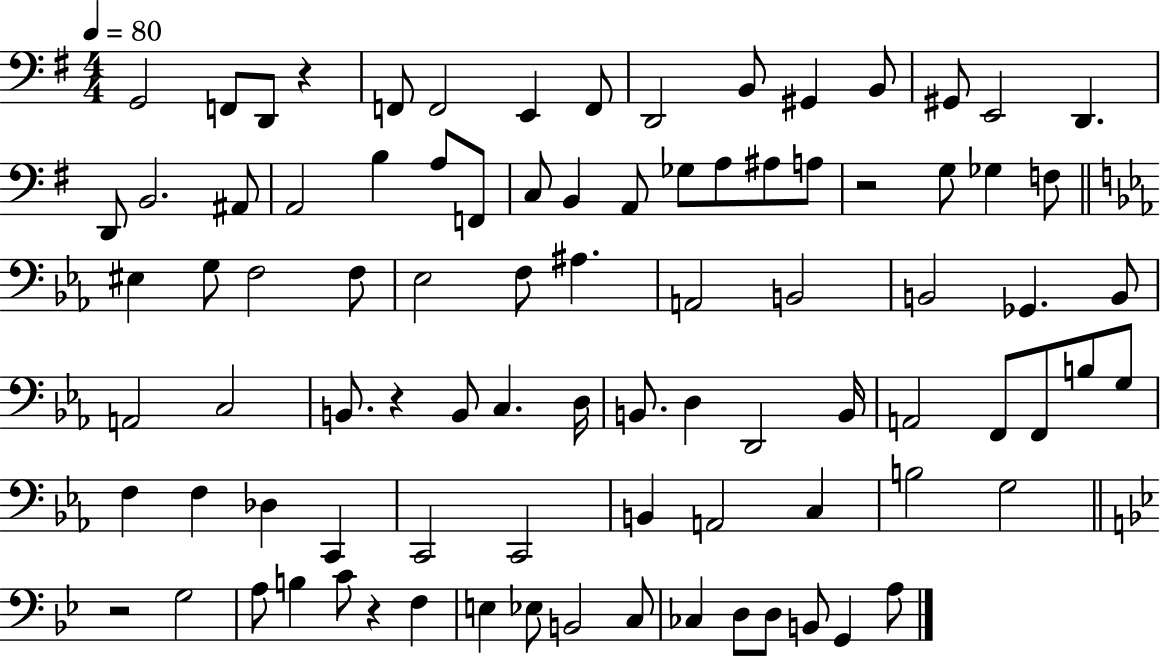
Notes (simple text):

G2/h F2/e D2/e R/q F2/e F2/h E2/q F2/e D2/h B2/e G#2/q B2/e G#2/e E2/h D2/q. D2/e B2/h. A#2/e A2/h B3/q A3/e F2/e C3/e B2/q A2/e Gb3/e A3/e A#3/e A3/e R/h G3/e Gb3/q F3/e E#3/q G3/e F3/h F3/e Eb3/h F3/e A#3/q. A2/h B2/h B2/h Gb2/q. B2/e A2/h C3/h B2/e. R/q B2/e C3/q. D3/s B2/e. D3/q D2/h B2/s A2/h F2/e F2/e B3/e G3/e F3/q F3/q Db3/q C2/q C2/h C2/h B2/q A2/h C3/q B3/h G3/h R/h G3/h A3/e B3/q C4/e R/q F3/q E3/q Eb3/e B2/h C3/e Cb3/q D3/e D3/e B2/e G2/q A3/e